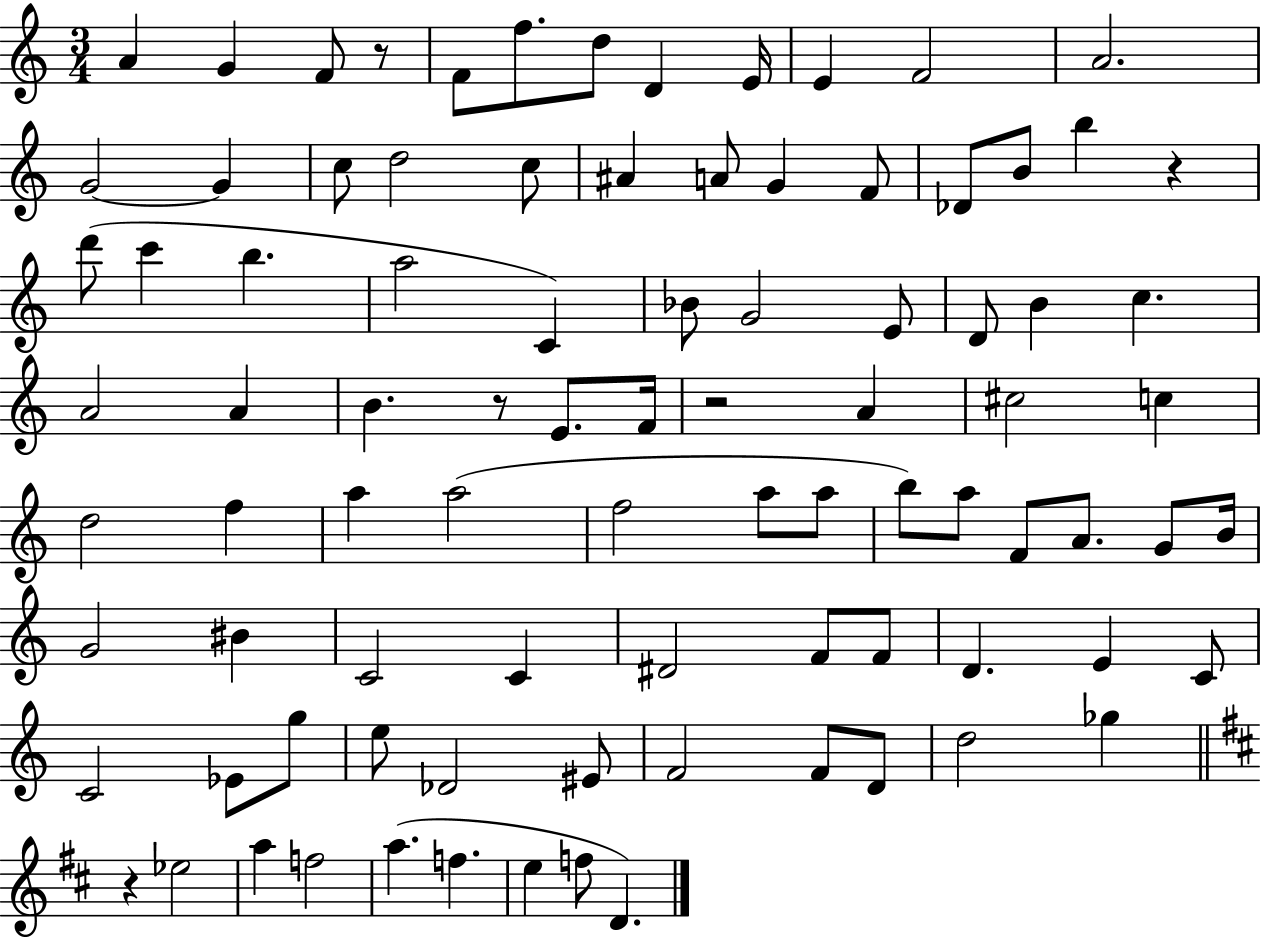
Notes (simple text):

A4/q G4/q F4/e R/e F4/e F5/e. D5/e D4/q E4/s E4/q F4/h A4/h. G4/h G4/q C5/e D5/h C5/e A#4/q A4/e G4/q F4/e Db4/e B4/e B5/q R/q D6/e C6/q B5/q. A5/h C4/q Bb4/e G4/h E4/e D4/e B4/q C5/q. A4/h A4/q B4/q. R/e E4/e. F4/s R/h A4/q C#5/h C5/q D5/h F5/q A5/q A5/h F5/h A5/e A5/e B5/e A5/e F4/e A4/e. G4/e B4/s G4/h B#4/q C4/h C4/q D#4/h F4/e F4/e D4/q. E4/q C4/e C4/h Eb4/e G5/e E5/e Db4/h E#4/e F4/h F4/e D4/e D5/h Gb5/q R/q Eb5/h A5/q F5/h A5/q. F5/q. E5/q F5/e D4/q.